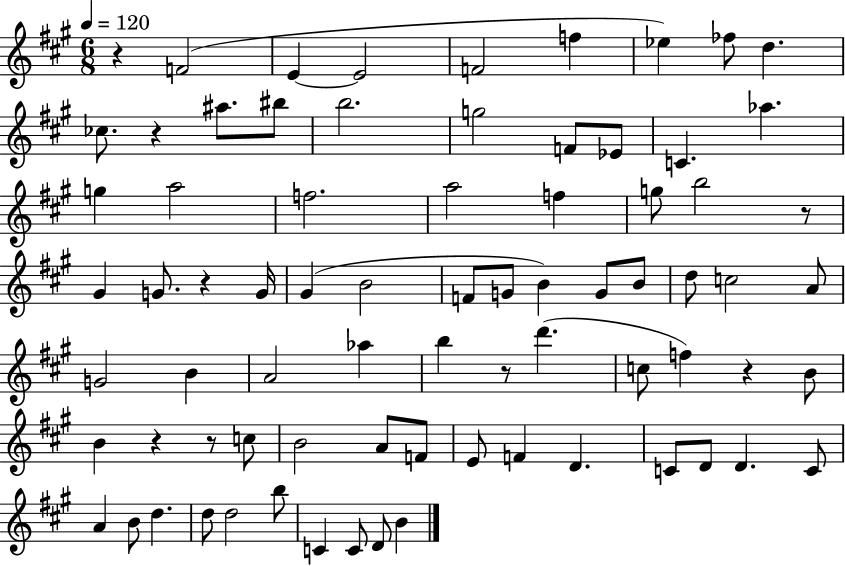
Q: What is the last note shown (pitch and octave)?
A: B4